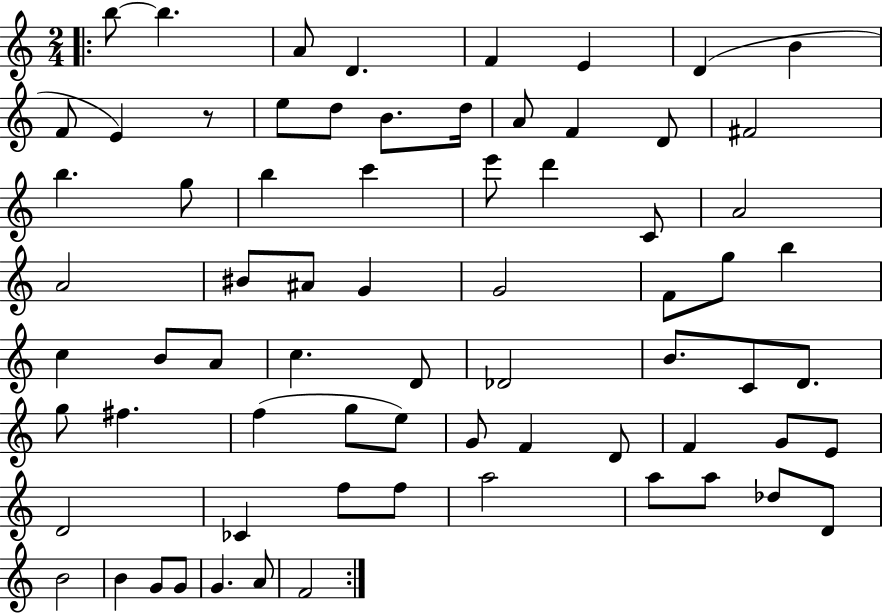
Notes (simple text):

B5/e B5/q. A4/e D4/q. F4/q E4/q D4/q B4/q F4/e E4/q R/e E5/e D5/e B4/e. D5/s A4/e F4/q D4/e F#4/h B5/q. G5/e B5/q C6/q E6/e D6/q C4/e A4/h A4/h B#4/e A#4/e G4/q G4/h F4/e G5/e B5/q C5/q B4/e A4/e C5/q. D4/e Db4/h B4/e. C4/e D4/e. G5/e F#5/q. F5/q G5/e E5/e G4/e F4/q D4/e F4/q G4/e E4/e D4/h Cb4/q F5/e F5/e A5/h A5/e A5/e Db5/e D4/e B4/h B4/q G4/e G4/e G4/q. A4/e F4/h